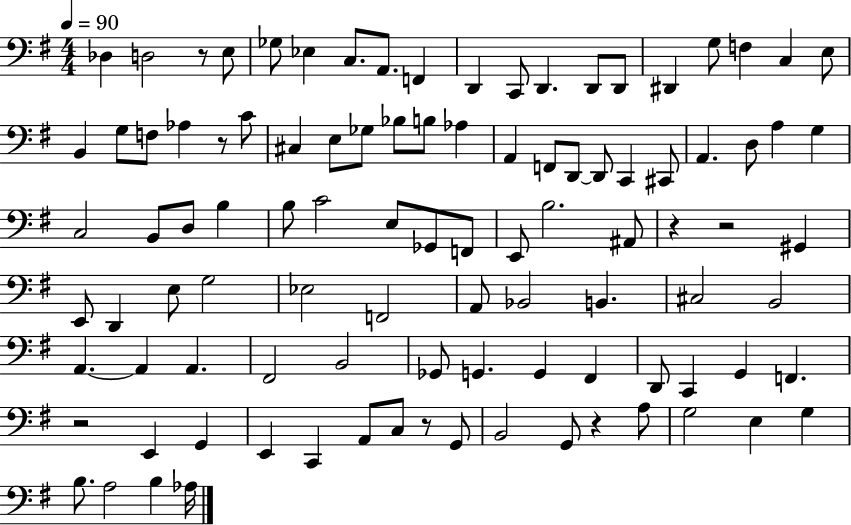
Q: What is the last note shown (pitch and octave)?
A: Ab3